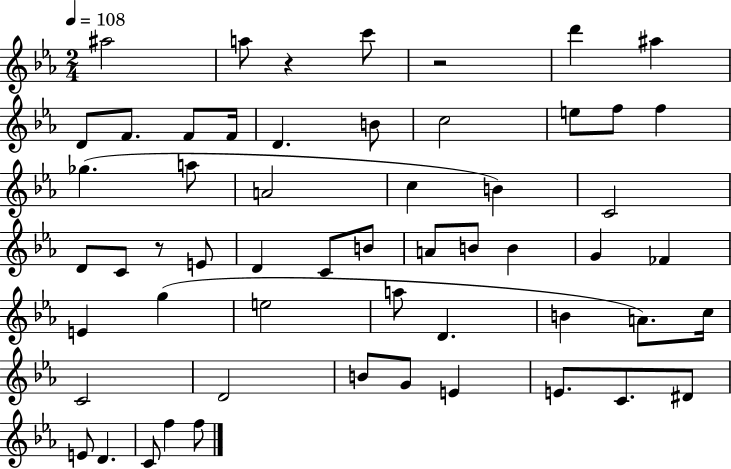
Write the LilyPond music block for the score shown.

{
  \clef treble
  \numericTimeSignature
  \time 2/4
  \key ees \major
  \tempo 4 = 108
  ais''2 | a''8 r4 c'''8 | r2 | d'''4 ais''4 | \break d'8 f'8. f'8 f'16 | d'4. b'8 | c''2 | e''8 f''8 f''4 | \break ges''4.( a''8 | a'2 | c''4 b'4) | c'2 | \break d'8 c'8 r8 e'8 | d'4 c'8 b'8 | a'8 b'8 b'4 | g'4 fes'4 | \break e'4 g''4( | e''2 | a''8 d'4. | b'4 a'8.) c''16 | \break c'2 | d'2 | b'8 g'8 e'4 | e'8. c'8. dis'8 | \break e'8 d'4. | c'8 f''4 f''8 | \bar "|."
}